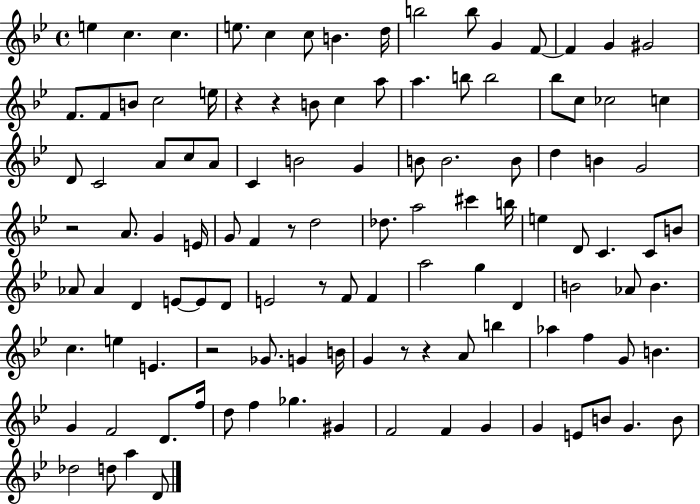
{
  \clef treble
  \time 4/4
  \defaultTimeSignature
  \key bes \major
  e''4 c''4. c''4. | e''8. c''4 c''8 b'4. d''16 | b''2 b''8 g'4 f'8~ | f'4 g'4 gis'2 | \break f'8. f'8 b'8 c''2 e''16 | r4 r4 b'8 c''4 a''8 | a''4. b''8 b''2 | bes''8 c''8 ces''2 c''4 | \break d'8 c'2 a'8 c''8 a'8 | c'4 b'2 g'4 | b'8 b'2. b'8 | d''4 b'4 g'2 | \break r2 a'8. g'4 e'16 | g'8 f'4 r8 d''2 | des''8. a''2 cis'''4 b''16 | e''4 d'8 c'4. c'8 b'8 | \break aes'8 aes'4 d'4 e'8~ e'8 d'8 | e'2 r8 f'8 f'4 | a''2 g''4 d'4 | b'2 aes'8 b'4. | \break c''4. e''4 e'4. | r2 ges'8. g'4 b'16 | g'4 r8 r4 a'8 b''4 | aes''4 f''4 g'8 b'4. | \break g'4 f'2 d'8. f''16 | d''8 f''4 ges''4. gis'4 | f'2 f'4 g'4 | g'4 e'8 b'8 g'4. b'8 | \break des''2 d''8 a''4 d'8 | \bar "|."
}